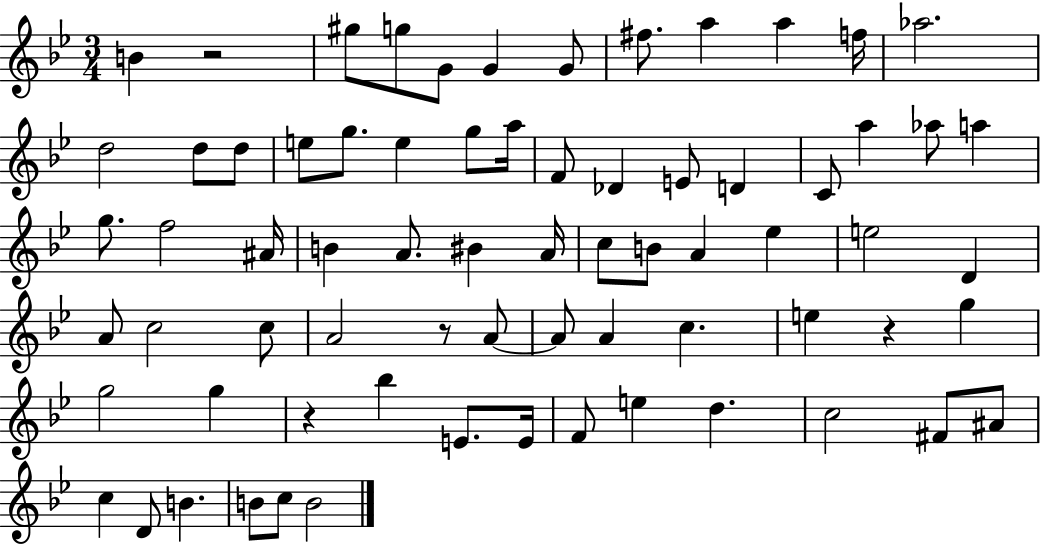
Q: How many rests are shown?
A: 4